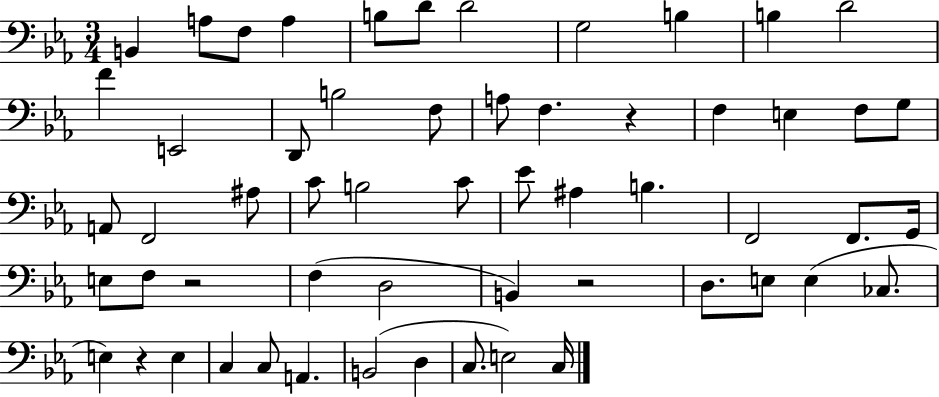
X:1
T:
M:3/4
L:1/8
K:Eb clef=bass
=B,,2 =A, F, =A,2 | =B, D D4 | G,4 =B,2 | =B,2 D4 |
F2 =E,,4 | D,, =B,4 F, | =A, F,3 z2 | F,2 =E,2 F, G, |
=A,, F,,4 ^A, | C =B,4 C | E ^A,2 =B,3 | F,,4 F,,3/2 G,,/2 |
=E, F, z4 | (F,2 D,4 | =B,,2) z4 | D,3/2 =E, (=E,2 _C,3/2 |
=E,2) z2 =E,2 | C,2 C, =A,,3 | (=B,,4 D,2 | C,3/2 =E,4) C,/2 |]